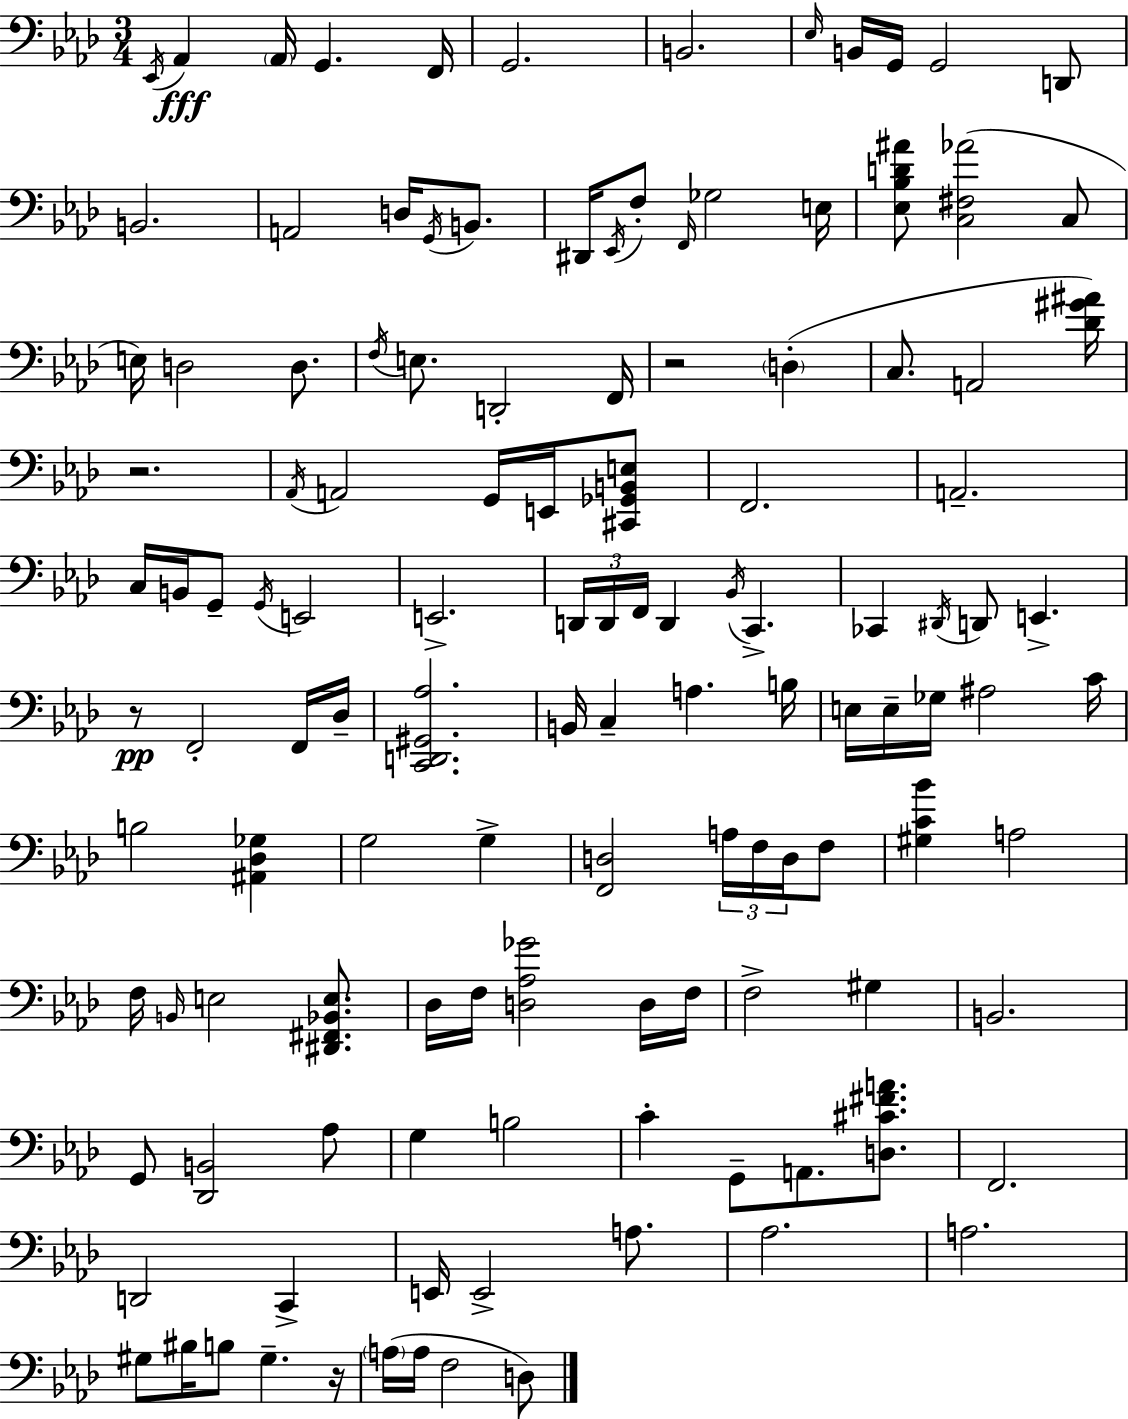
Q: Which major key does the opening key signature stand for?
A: Ab major